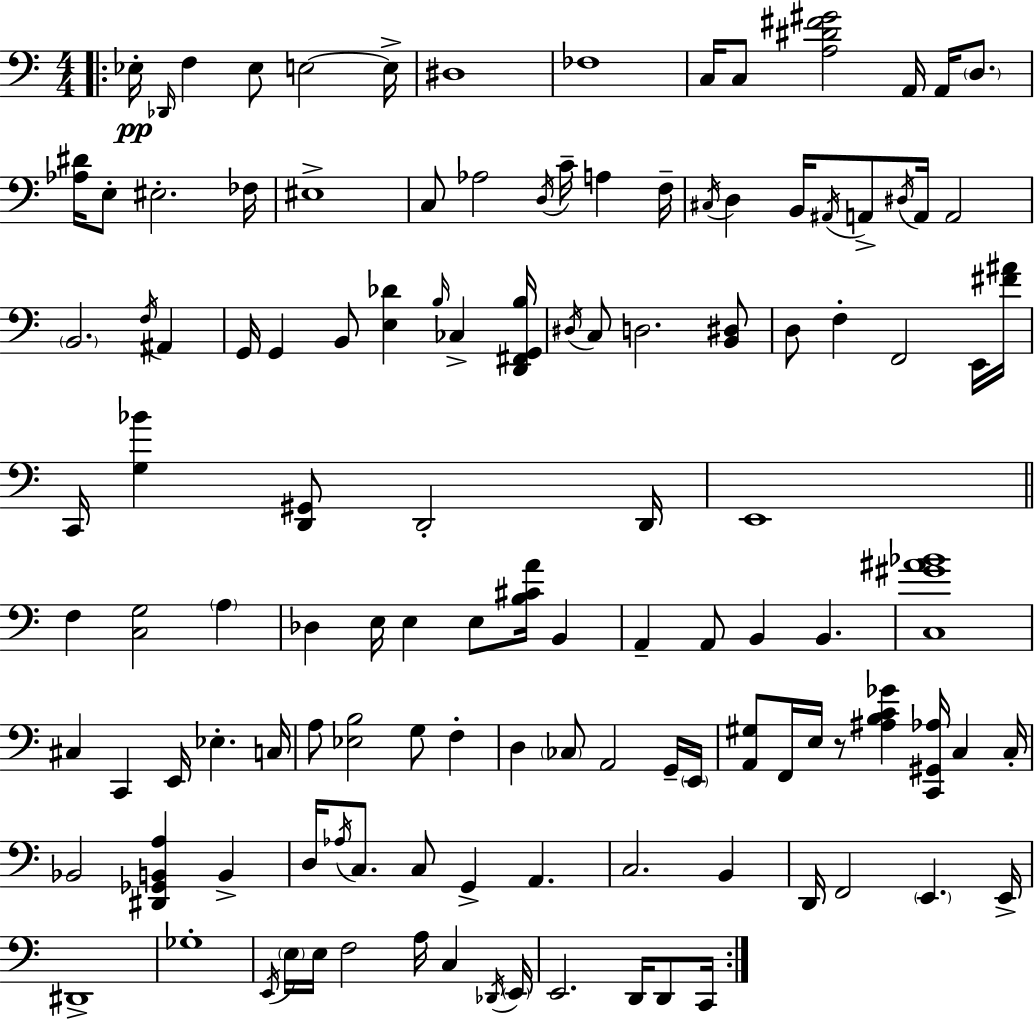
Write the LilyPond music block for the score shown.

{
  \clef bass
  \numericTimeSignature
  \time 4/4
  \key a \minor
  \repeat volta 2 { \bar ".|:" ees16-.\pp \grace { des,16 } f4 ees8 e2~ e16-> | dis1 | fes1 | c16 c8 <a dis' fis' gis'>2 a,16 a,16 \parenthesize d8. | \break <aes dis'>16 e8-. eis2.-. fes16 | eis1-> | c8 aes2 \acciaccatura { d16 } c'16-- a4 f16-- | \acciaccatura { cis16 } d4 b,16 \acciaccatura { ais,16 } a,8-> \acciaccatura { dis16 } a,16 a,2 | \break \parenthesize b,2. \acciaccatura { f16 } ais,4 | g,16 g,4 b,8 <e des'>4 \grace { b16 } ces4-> <d, fis, g, b>16 | \acciaccatura { dis16 } c8 d2. <b, dis>8 | d8 f4-. f,2 e,16 <fis' ais'>16 | \break c,16 <g bes'>4 <d, gis,>8 d,2-. d,16 | e,1 | \bar "||" \break \key a \minor f4 <c g>2 \parenthesize a4 | des4 e16 e4 e8 <b cis' a'>16 b,4 | a,4-- a,8 b,4 b,4. | <c gis' ais' bes'>1 | \break cis4 c,4 e,16 ees4.-. c16 | a8 <ees b>2 g8 f4-. | d4 \parenthesize ces8 a,2 g,16-- \parenthesize e,16 | <a, gis>8 f,16 e16 r8 <ais b c' ges'>4 <c, gis, aes>16 c4 c16-. | \break bes,2 <dis, ges, b, a>4 b,4-> | d16 \acciaccatura { aes16 } c8. c8 g,4-> a,4. | c2. b,4 | d,16 f,2 \parenthesize e,4. e,16-> | \break dis,1-> | ges1-. | \acciaccatura { e,16 } \parenthesize e16 e16 f2 a16 c4 \acciaccatura { des,16 } \parenthesize e,16 | e,2. d,16 d,8 c,16 | \break }
}